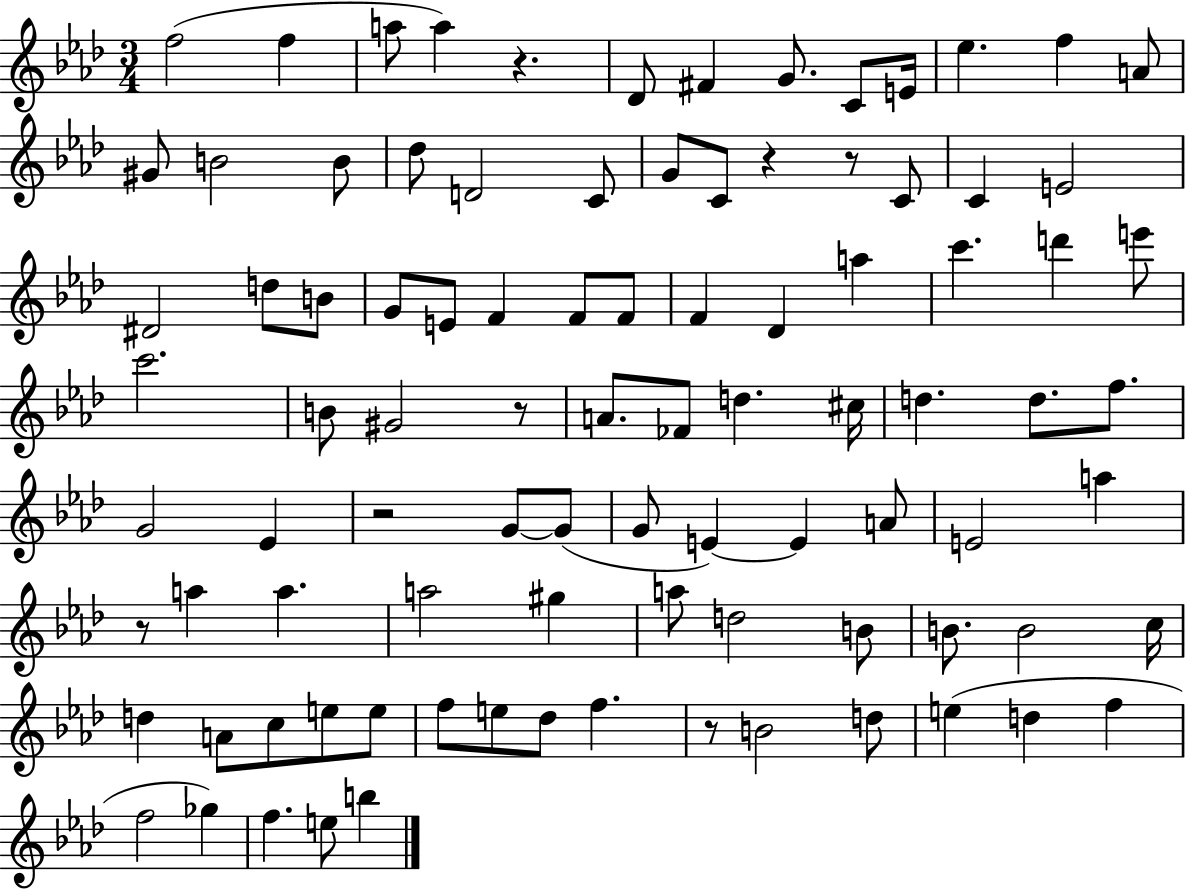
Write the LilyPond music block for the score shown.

{
  \clef treble
  \numericTimeSignature
  \time 3/4
  \key aes \major
  f''2( f''4 | a''8 a''4) r4. | des'8 fis'4 g'8. c'8 e'16 | ees''4. f''4 a'8 | \break gis'8 b'2 b'8 | des''8 d'2 c'8 | g'8 c'8 r4 r8 c'8 | c'4 e'2 | \break dis'2 d''8 b'8 | g'8 e'8 f'4 f'8 f'8 | f'4 des'4 a''4 | c'''4. d'''4 e'''8 | \break c'''2. | b'8 gis'2 r8 | a'8. fes'8 d''4. cis''16 | d''4. d''8. f''8. | \break g'2 ees'4 | r2 g'8~ g'8( | g'8 e'4~) e'4 a'8 | e'2 a''4 | \break r8 a''4 a''4. | a''2 gis''4 | a''8 d''2 b'8 | b'8. b'2 c''16 | \break d''4 a'8 c''8 e''8 e''8 | f''8 e''8 des''8 f''4. | r8 b'2 d''8 | e''4( d''4 f''4 | \break f''2 ges''4) | f''4. e''8 b''4 | \bar "|."
}